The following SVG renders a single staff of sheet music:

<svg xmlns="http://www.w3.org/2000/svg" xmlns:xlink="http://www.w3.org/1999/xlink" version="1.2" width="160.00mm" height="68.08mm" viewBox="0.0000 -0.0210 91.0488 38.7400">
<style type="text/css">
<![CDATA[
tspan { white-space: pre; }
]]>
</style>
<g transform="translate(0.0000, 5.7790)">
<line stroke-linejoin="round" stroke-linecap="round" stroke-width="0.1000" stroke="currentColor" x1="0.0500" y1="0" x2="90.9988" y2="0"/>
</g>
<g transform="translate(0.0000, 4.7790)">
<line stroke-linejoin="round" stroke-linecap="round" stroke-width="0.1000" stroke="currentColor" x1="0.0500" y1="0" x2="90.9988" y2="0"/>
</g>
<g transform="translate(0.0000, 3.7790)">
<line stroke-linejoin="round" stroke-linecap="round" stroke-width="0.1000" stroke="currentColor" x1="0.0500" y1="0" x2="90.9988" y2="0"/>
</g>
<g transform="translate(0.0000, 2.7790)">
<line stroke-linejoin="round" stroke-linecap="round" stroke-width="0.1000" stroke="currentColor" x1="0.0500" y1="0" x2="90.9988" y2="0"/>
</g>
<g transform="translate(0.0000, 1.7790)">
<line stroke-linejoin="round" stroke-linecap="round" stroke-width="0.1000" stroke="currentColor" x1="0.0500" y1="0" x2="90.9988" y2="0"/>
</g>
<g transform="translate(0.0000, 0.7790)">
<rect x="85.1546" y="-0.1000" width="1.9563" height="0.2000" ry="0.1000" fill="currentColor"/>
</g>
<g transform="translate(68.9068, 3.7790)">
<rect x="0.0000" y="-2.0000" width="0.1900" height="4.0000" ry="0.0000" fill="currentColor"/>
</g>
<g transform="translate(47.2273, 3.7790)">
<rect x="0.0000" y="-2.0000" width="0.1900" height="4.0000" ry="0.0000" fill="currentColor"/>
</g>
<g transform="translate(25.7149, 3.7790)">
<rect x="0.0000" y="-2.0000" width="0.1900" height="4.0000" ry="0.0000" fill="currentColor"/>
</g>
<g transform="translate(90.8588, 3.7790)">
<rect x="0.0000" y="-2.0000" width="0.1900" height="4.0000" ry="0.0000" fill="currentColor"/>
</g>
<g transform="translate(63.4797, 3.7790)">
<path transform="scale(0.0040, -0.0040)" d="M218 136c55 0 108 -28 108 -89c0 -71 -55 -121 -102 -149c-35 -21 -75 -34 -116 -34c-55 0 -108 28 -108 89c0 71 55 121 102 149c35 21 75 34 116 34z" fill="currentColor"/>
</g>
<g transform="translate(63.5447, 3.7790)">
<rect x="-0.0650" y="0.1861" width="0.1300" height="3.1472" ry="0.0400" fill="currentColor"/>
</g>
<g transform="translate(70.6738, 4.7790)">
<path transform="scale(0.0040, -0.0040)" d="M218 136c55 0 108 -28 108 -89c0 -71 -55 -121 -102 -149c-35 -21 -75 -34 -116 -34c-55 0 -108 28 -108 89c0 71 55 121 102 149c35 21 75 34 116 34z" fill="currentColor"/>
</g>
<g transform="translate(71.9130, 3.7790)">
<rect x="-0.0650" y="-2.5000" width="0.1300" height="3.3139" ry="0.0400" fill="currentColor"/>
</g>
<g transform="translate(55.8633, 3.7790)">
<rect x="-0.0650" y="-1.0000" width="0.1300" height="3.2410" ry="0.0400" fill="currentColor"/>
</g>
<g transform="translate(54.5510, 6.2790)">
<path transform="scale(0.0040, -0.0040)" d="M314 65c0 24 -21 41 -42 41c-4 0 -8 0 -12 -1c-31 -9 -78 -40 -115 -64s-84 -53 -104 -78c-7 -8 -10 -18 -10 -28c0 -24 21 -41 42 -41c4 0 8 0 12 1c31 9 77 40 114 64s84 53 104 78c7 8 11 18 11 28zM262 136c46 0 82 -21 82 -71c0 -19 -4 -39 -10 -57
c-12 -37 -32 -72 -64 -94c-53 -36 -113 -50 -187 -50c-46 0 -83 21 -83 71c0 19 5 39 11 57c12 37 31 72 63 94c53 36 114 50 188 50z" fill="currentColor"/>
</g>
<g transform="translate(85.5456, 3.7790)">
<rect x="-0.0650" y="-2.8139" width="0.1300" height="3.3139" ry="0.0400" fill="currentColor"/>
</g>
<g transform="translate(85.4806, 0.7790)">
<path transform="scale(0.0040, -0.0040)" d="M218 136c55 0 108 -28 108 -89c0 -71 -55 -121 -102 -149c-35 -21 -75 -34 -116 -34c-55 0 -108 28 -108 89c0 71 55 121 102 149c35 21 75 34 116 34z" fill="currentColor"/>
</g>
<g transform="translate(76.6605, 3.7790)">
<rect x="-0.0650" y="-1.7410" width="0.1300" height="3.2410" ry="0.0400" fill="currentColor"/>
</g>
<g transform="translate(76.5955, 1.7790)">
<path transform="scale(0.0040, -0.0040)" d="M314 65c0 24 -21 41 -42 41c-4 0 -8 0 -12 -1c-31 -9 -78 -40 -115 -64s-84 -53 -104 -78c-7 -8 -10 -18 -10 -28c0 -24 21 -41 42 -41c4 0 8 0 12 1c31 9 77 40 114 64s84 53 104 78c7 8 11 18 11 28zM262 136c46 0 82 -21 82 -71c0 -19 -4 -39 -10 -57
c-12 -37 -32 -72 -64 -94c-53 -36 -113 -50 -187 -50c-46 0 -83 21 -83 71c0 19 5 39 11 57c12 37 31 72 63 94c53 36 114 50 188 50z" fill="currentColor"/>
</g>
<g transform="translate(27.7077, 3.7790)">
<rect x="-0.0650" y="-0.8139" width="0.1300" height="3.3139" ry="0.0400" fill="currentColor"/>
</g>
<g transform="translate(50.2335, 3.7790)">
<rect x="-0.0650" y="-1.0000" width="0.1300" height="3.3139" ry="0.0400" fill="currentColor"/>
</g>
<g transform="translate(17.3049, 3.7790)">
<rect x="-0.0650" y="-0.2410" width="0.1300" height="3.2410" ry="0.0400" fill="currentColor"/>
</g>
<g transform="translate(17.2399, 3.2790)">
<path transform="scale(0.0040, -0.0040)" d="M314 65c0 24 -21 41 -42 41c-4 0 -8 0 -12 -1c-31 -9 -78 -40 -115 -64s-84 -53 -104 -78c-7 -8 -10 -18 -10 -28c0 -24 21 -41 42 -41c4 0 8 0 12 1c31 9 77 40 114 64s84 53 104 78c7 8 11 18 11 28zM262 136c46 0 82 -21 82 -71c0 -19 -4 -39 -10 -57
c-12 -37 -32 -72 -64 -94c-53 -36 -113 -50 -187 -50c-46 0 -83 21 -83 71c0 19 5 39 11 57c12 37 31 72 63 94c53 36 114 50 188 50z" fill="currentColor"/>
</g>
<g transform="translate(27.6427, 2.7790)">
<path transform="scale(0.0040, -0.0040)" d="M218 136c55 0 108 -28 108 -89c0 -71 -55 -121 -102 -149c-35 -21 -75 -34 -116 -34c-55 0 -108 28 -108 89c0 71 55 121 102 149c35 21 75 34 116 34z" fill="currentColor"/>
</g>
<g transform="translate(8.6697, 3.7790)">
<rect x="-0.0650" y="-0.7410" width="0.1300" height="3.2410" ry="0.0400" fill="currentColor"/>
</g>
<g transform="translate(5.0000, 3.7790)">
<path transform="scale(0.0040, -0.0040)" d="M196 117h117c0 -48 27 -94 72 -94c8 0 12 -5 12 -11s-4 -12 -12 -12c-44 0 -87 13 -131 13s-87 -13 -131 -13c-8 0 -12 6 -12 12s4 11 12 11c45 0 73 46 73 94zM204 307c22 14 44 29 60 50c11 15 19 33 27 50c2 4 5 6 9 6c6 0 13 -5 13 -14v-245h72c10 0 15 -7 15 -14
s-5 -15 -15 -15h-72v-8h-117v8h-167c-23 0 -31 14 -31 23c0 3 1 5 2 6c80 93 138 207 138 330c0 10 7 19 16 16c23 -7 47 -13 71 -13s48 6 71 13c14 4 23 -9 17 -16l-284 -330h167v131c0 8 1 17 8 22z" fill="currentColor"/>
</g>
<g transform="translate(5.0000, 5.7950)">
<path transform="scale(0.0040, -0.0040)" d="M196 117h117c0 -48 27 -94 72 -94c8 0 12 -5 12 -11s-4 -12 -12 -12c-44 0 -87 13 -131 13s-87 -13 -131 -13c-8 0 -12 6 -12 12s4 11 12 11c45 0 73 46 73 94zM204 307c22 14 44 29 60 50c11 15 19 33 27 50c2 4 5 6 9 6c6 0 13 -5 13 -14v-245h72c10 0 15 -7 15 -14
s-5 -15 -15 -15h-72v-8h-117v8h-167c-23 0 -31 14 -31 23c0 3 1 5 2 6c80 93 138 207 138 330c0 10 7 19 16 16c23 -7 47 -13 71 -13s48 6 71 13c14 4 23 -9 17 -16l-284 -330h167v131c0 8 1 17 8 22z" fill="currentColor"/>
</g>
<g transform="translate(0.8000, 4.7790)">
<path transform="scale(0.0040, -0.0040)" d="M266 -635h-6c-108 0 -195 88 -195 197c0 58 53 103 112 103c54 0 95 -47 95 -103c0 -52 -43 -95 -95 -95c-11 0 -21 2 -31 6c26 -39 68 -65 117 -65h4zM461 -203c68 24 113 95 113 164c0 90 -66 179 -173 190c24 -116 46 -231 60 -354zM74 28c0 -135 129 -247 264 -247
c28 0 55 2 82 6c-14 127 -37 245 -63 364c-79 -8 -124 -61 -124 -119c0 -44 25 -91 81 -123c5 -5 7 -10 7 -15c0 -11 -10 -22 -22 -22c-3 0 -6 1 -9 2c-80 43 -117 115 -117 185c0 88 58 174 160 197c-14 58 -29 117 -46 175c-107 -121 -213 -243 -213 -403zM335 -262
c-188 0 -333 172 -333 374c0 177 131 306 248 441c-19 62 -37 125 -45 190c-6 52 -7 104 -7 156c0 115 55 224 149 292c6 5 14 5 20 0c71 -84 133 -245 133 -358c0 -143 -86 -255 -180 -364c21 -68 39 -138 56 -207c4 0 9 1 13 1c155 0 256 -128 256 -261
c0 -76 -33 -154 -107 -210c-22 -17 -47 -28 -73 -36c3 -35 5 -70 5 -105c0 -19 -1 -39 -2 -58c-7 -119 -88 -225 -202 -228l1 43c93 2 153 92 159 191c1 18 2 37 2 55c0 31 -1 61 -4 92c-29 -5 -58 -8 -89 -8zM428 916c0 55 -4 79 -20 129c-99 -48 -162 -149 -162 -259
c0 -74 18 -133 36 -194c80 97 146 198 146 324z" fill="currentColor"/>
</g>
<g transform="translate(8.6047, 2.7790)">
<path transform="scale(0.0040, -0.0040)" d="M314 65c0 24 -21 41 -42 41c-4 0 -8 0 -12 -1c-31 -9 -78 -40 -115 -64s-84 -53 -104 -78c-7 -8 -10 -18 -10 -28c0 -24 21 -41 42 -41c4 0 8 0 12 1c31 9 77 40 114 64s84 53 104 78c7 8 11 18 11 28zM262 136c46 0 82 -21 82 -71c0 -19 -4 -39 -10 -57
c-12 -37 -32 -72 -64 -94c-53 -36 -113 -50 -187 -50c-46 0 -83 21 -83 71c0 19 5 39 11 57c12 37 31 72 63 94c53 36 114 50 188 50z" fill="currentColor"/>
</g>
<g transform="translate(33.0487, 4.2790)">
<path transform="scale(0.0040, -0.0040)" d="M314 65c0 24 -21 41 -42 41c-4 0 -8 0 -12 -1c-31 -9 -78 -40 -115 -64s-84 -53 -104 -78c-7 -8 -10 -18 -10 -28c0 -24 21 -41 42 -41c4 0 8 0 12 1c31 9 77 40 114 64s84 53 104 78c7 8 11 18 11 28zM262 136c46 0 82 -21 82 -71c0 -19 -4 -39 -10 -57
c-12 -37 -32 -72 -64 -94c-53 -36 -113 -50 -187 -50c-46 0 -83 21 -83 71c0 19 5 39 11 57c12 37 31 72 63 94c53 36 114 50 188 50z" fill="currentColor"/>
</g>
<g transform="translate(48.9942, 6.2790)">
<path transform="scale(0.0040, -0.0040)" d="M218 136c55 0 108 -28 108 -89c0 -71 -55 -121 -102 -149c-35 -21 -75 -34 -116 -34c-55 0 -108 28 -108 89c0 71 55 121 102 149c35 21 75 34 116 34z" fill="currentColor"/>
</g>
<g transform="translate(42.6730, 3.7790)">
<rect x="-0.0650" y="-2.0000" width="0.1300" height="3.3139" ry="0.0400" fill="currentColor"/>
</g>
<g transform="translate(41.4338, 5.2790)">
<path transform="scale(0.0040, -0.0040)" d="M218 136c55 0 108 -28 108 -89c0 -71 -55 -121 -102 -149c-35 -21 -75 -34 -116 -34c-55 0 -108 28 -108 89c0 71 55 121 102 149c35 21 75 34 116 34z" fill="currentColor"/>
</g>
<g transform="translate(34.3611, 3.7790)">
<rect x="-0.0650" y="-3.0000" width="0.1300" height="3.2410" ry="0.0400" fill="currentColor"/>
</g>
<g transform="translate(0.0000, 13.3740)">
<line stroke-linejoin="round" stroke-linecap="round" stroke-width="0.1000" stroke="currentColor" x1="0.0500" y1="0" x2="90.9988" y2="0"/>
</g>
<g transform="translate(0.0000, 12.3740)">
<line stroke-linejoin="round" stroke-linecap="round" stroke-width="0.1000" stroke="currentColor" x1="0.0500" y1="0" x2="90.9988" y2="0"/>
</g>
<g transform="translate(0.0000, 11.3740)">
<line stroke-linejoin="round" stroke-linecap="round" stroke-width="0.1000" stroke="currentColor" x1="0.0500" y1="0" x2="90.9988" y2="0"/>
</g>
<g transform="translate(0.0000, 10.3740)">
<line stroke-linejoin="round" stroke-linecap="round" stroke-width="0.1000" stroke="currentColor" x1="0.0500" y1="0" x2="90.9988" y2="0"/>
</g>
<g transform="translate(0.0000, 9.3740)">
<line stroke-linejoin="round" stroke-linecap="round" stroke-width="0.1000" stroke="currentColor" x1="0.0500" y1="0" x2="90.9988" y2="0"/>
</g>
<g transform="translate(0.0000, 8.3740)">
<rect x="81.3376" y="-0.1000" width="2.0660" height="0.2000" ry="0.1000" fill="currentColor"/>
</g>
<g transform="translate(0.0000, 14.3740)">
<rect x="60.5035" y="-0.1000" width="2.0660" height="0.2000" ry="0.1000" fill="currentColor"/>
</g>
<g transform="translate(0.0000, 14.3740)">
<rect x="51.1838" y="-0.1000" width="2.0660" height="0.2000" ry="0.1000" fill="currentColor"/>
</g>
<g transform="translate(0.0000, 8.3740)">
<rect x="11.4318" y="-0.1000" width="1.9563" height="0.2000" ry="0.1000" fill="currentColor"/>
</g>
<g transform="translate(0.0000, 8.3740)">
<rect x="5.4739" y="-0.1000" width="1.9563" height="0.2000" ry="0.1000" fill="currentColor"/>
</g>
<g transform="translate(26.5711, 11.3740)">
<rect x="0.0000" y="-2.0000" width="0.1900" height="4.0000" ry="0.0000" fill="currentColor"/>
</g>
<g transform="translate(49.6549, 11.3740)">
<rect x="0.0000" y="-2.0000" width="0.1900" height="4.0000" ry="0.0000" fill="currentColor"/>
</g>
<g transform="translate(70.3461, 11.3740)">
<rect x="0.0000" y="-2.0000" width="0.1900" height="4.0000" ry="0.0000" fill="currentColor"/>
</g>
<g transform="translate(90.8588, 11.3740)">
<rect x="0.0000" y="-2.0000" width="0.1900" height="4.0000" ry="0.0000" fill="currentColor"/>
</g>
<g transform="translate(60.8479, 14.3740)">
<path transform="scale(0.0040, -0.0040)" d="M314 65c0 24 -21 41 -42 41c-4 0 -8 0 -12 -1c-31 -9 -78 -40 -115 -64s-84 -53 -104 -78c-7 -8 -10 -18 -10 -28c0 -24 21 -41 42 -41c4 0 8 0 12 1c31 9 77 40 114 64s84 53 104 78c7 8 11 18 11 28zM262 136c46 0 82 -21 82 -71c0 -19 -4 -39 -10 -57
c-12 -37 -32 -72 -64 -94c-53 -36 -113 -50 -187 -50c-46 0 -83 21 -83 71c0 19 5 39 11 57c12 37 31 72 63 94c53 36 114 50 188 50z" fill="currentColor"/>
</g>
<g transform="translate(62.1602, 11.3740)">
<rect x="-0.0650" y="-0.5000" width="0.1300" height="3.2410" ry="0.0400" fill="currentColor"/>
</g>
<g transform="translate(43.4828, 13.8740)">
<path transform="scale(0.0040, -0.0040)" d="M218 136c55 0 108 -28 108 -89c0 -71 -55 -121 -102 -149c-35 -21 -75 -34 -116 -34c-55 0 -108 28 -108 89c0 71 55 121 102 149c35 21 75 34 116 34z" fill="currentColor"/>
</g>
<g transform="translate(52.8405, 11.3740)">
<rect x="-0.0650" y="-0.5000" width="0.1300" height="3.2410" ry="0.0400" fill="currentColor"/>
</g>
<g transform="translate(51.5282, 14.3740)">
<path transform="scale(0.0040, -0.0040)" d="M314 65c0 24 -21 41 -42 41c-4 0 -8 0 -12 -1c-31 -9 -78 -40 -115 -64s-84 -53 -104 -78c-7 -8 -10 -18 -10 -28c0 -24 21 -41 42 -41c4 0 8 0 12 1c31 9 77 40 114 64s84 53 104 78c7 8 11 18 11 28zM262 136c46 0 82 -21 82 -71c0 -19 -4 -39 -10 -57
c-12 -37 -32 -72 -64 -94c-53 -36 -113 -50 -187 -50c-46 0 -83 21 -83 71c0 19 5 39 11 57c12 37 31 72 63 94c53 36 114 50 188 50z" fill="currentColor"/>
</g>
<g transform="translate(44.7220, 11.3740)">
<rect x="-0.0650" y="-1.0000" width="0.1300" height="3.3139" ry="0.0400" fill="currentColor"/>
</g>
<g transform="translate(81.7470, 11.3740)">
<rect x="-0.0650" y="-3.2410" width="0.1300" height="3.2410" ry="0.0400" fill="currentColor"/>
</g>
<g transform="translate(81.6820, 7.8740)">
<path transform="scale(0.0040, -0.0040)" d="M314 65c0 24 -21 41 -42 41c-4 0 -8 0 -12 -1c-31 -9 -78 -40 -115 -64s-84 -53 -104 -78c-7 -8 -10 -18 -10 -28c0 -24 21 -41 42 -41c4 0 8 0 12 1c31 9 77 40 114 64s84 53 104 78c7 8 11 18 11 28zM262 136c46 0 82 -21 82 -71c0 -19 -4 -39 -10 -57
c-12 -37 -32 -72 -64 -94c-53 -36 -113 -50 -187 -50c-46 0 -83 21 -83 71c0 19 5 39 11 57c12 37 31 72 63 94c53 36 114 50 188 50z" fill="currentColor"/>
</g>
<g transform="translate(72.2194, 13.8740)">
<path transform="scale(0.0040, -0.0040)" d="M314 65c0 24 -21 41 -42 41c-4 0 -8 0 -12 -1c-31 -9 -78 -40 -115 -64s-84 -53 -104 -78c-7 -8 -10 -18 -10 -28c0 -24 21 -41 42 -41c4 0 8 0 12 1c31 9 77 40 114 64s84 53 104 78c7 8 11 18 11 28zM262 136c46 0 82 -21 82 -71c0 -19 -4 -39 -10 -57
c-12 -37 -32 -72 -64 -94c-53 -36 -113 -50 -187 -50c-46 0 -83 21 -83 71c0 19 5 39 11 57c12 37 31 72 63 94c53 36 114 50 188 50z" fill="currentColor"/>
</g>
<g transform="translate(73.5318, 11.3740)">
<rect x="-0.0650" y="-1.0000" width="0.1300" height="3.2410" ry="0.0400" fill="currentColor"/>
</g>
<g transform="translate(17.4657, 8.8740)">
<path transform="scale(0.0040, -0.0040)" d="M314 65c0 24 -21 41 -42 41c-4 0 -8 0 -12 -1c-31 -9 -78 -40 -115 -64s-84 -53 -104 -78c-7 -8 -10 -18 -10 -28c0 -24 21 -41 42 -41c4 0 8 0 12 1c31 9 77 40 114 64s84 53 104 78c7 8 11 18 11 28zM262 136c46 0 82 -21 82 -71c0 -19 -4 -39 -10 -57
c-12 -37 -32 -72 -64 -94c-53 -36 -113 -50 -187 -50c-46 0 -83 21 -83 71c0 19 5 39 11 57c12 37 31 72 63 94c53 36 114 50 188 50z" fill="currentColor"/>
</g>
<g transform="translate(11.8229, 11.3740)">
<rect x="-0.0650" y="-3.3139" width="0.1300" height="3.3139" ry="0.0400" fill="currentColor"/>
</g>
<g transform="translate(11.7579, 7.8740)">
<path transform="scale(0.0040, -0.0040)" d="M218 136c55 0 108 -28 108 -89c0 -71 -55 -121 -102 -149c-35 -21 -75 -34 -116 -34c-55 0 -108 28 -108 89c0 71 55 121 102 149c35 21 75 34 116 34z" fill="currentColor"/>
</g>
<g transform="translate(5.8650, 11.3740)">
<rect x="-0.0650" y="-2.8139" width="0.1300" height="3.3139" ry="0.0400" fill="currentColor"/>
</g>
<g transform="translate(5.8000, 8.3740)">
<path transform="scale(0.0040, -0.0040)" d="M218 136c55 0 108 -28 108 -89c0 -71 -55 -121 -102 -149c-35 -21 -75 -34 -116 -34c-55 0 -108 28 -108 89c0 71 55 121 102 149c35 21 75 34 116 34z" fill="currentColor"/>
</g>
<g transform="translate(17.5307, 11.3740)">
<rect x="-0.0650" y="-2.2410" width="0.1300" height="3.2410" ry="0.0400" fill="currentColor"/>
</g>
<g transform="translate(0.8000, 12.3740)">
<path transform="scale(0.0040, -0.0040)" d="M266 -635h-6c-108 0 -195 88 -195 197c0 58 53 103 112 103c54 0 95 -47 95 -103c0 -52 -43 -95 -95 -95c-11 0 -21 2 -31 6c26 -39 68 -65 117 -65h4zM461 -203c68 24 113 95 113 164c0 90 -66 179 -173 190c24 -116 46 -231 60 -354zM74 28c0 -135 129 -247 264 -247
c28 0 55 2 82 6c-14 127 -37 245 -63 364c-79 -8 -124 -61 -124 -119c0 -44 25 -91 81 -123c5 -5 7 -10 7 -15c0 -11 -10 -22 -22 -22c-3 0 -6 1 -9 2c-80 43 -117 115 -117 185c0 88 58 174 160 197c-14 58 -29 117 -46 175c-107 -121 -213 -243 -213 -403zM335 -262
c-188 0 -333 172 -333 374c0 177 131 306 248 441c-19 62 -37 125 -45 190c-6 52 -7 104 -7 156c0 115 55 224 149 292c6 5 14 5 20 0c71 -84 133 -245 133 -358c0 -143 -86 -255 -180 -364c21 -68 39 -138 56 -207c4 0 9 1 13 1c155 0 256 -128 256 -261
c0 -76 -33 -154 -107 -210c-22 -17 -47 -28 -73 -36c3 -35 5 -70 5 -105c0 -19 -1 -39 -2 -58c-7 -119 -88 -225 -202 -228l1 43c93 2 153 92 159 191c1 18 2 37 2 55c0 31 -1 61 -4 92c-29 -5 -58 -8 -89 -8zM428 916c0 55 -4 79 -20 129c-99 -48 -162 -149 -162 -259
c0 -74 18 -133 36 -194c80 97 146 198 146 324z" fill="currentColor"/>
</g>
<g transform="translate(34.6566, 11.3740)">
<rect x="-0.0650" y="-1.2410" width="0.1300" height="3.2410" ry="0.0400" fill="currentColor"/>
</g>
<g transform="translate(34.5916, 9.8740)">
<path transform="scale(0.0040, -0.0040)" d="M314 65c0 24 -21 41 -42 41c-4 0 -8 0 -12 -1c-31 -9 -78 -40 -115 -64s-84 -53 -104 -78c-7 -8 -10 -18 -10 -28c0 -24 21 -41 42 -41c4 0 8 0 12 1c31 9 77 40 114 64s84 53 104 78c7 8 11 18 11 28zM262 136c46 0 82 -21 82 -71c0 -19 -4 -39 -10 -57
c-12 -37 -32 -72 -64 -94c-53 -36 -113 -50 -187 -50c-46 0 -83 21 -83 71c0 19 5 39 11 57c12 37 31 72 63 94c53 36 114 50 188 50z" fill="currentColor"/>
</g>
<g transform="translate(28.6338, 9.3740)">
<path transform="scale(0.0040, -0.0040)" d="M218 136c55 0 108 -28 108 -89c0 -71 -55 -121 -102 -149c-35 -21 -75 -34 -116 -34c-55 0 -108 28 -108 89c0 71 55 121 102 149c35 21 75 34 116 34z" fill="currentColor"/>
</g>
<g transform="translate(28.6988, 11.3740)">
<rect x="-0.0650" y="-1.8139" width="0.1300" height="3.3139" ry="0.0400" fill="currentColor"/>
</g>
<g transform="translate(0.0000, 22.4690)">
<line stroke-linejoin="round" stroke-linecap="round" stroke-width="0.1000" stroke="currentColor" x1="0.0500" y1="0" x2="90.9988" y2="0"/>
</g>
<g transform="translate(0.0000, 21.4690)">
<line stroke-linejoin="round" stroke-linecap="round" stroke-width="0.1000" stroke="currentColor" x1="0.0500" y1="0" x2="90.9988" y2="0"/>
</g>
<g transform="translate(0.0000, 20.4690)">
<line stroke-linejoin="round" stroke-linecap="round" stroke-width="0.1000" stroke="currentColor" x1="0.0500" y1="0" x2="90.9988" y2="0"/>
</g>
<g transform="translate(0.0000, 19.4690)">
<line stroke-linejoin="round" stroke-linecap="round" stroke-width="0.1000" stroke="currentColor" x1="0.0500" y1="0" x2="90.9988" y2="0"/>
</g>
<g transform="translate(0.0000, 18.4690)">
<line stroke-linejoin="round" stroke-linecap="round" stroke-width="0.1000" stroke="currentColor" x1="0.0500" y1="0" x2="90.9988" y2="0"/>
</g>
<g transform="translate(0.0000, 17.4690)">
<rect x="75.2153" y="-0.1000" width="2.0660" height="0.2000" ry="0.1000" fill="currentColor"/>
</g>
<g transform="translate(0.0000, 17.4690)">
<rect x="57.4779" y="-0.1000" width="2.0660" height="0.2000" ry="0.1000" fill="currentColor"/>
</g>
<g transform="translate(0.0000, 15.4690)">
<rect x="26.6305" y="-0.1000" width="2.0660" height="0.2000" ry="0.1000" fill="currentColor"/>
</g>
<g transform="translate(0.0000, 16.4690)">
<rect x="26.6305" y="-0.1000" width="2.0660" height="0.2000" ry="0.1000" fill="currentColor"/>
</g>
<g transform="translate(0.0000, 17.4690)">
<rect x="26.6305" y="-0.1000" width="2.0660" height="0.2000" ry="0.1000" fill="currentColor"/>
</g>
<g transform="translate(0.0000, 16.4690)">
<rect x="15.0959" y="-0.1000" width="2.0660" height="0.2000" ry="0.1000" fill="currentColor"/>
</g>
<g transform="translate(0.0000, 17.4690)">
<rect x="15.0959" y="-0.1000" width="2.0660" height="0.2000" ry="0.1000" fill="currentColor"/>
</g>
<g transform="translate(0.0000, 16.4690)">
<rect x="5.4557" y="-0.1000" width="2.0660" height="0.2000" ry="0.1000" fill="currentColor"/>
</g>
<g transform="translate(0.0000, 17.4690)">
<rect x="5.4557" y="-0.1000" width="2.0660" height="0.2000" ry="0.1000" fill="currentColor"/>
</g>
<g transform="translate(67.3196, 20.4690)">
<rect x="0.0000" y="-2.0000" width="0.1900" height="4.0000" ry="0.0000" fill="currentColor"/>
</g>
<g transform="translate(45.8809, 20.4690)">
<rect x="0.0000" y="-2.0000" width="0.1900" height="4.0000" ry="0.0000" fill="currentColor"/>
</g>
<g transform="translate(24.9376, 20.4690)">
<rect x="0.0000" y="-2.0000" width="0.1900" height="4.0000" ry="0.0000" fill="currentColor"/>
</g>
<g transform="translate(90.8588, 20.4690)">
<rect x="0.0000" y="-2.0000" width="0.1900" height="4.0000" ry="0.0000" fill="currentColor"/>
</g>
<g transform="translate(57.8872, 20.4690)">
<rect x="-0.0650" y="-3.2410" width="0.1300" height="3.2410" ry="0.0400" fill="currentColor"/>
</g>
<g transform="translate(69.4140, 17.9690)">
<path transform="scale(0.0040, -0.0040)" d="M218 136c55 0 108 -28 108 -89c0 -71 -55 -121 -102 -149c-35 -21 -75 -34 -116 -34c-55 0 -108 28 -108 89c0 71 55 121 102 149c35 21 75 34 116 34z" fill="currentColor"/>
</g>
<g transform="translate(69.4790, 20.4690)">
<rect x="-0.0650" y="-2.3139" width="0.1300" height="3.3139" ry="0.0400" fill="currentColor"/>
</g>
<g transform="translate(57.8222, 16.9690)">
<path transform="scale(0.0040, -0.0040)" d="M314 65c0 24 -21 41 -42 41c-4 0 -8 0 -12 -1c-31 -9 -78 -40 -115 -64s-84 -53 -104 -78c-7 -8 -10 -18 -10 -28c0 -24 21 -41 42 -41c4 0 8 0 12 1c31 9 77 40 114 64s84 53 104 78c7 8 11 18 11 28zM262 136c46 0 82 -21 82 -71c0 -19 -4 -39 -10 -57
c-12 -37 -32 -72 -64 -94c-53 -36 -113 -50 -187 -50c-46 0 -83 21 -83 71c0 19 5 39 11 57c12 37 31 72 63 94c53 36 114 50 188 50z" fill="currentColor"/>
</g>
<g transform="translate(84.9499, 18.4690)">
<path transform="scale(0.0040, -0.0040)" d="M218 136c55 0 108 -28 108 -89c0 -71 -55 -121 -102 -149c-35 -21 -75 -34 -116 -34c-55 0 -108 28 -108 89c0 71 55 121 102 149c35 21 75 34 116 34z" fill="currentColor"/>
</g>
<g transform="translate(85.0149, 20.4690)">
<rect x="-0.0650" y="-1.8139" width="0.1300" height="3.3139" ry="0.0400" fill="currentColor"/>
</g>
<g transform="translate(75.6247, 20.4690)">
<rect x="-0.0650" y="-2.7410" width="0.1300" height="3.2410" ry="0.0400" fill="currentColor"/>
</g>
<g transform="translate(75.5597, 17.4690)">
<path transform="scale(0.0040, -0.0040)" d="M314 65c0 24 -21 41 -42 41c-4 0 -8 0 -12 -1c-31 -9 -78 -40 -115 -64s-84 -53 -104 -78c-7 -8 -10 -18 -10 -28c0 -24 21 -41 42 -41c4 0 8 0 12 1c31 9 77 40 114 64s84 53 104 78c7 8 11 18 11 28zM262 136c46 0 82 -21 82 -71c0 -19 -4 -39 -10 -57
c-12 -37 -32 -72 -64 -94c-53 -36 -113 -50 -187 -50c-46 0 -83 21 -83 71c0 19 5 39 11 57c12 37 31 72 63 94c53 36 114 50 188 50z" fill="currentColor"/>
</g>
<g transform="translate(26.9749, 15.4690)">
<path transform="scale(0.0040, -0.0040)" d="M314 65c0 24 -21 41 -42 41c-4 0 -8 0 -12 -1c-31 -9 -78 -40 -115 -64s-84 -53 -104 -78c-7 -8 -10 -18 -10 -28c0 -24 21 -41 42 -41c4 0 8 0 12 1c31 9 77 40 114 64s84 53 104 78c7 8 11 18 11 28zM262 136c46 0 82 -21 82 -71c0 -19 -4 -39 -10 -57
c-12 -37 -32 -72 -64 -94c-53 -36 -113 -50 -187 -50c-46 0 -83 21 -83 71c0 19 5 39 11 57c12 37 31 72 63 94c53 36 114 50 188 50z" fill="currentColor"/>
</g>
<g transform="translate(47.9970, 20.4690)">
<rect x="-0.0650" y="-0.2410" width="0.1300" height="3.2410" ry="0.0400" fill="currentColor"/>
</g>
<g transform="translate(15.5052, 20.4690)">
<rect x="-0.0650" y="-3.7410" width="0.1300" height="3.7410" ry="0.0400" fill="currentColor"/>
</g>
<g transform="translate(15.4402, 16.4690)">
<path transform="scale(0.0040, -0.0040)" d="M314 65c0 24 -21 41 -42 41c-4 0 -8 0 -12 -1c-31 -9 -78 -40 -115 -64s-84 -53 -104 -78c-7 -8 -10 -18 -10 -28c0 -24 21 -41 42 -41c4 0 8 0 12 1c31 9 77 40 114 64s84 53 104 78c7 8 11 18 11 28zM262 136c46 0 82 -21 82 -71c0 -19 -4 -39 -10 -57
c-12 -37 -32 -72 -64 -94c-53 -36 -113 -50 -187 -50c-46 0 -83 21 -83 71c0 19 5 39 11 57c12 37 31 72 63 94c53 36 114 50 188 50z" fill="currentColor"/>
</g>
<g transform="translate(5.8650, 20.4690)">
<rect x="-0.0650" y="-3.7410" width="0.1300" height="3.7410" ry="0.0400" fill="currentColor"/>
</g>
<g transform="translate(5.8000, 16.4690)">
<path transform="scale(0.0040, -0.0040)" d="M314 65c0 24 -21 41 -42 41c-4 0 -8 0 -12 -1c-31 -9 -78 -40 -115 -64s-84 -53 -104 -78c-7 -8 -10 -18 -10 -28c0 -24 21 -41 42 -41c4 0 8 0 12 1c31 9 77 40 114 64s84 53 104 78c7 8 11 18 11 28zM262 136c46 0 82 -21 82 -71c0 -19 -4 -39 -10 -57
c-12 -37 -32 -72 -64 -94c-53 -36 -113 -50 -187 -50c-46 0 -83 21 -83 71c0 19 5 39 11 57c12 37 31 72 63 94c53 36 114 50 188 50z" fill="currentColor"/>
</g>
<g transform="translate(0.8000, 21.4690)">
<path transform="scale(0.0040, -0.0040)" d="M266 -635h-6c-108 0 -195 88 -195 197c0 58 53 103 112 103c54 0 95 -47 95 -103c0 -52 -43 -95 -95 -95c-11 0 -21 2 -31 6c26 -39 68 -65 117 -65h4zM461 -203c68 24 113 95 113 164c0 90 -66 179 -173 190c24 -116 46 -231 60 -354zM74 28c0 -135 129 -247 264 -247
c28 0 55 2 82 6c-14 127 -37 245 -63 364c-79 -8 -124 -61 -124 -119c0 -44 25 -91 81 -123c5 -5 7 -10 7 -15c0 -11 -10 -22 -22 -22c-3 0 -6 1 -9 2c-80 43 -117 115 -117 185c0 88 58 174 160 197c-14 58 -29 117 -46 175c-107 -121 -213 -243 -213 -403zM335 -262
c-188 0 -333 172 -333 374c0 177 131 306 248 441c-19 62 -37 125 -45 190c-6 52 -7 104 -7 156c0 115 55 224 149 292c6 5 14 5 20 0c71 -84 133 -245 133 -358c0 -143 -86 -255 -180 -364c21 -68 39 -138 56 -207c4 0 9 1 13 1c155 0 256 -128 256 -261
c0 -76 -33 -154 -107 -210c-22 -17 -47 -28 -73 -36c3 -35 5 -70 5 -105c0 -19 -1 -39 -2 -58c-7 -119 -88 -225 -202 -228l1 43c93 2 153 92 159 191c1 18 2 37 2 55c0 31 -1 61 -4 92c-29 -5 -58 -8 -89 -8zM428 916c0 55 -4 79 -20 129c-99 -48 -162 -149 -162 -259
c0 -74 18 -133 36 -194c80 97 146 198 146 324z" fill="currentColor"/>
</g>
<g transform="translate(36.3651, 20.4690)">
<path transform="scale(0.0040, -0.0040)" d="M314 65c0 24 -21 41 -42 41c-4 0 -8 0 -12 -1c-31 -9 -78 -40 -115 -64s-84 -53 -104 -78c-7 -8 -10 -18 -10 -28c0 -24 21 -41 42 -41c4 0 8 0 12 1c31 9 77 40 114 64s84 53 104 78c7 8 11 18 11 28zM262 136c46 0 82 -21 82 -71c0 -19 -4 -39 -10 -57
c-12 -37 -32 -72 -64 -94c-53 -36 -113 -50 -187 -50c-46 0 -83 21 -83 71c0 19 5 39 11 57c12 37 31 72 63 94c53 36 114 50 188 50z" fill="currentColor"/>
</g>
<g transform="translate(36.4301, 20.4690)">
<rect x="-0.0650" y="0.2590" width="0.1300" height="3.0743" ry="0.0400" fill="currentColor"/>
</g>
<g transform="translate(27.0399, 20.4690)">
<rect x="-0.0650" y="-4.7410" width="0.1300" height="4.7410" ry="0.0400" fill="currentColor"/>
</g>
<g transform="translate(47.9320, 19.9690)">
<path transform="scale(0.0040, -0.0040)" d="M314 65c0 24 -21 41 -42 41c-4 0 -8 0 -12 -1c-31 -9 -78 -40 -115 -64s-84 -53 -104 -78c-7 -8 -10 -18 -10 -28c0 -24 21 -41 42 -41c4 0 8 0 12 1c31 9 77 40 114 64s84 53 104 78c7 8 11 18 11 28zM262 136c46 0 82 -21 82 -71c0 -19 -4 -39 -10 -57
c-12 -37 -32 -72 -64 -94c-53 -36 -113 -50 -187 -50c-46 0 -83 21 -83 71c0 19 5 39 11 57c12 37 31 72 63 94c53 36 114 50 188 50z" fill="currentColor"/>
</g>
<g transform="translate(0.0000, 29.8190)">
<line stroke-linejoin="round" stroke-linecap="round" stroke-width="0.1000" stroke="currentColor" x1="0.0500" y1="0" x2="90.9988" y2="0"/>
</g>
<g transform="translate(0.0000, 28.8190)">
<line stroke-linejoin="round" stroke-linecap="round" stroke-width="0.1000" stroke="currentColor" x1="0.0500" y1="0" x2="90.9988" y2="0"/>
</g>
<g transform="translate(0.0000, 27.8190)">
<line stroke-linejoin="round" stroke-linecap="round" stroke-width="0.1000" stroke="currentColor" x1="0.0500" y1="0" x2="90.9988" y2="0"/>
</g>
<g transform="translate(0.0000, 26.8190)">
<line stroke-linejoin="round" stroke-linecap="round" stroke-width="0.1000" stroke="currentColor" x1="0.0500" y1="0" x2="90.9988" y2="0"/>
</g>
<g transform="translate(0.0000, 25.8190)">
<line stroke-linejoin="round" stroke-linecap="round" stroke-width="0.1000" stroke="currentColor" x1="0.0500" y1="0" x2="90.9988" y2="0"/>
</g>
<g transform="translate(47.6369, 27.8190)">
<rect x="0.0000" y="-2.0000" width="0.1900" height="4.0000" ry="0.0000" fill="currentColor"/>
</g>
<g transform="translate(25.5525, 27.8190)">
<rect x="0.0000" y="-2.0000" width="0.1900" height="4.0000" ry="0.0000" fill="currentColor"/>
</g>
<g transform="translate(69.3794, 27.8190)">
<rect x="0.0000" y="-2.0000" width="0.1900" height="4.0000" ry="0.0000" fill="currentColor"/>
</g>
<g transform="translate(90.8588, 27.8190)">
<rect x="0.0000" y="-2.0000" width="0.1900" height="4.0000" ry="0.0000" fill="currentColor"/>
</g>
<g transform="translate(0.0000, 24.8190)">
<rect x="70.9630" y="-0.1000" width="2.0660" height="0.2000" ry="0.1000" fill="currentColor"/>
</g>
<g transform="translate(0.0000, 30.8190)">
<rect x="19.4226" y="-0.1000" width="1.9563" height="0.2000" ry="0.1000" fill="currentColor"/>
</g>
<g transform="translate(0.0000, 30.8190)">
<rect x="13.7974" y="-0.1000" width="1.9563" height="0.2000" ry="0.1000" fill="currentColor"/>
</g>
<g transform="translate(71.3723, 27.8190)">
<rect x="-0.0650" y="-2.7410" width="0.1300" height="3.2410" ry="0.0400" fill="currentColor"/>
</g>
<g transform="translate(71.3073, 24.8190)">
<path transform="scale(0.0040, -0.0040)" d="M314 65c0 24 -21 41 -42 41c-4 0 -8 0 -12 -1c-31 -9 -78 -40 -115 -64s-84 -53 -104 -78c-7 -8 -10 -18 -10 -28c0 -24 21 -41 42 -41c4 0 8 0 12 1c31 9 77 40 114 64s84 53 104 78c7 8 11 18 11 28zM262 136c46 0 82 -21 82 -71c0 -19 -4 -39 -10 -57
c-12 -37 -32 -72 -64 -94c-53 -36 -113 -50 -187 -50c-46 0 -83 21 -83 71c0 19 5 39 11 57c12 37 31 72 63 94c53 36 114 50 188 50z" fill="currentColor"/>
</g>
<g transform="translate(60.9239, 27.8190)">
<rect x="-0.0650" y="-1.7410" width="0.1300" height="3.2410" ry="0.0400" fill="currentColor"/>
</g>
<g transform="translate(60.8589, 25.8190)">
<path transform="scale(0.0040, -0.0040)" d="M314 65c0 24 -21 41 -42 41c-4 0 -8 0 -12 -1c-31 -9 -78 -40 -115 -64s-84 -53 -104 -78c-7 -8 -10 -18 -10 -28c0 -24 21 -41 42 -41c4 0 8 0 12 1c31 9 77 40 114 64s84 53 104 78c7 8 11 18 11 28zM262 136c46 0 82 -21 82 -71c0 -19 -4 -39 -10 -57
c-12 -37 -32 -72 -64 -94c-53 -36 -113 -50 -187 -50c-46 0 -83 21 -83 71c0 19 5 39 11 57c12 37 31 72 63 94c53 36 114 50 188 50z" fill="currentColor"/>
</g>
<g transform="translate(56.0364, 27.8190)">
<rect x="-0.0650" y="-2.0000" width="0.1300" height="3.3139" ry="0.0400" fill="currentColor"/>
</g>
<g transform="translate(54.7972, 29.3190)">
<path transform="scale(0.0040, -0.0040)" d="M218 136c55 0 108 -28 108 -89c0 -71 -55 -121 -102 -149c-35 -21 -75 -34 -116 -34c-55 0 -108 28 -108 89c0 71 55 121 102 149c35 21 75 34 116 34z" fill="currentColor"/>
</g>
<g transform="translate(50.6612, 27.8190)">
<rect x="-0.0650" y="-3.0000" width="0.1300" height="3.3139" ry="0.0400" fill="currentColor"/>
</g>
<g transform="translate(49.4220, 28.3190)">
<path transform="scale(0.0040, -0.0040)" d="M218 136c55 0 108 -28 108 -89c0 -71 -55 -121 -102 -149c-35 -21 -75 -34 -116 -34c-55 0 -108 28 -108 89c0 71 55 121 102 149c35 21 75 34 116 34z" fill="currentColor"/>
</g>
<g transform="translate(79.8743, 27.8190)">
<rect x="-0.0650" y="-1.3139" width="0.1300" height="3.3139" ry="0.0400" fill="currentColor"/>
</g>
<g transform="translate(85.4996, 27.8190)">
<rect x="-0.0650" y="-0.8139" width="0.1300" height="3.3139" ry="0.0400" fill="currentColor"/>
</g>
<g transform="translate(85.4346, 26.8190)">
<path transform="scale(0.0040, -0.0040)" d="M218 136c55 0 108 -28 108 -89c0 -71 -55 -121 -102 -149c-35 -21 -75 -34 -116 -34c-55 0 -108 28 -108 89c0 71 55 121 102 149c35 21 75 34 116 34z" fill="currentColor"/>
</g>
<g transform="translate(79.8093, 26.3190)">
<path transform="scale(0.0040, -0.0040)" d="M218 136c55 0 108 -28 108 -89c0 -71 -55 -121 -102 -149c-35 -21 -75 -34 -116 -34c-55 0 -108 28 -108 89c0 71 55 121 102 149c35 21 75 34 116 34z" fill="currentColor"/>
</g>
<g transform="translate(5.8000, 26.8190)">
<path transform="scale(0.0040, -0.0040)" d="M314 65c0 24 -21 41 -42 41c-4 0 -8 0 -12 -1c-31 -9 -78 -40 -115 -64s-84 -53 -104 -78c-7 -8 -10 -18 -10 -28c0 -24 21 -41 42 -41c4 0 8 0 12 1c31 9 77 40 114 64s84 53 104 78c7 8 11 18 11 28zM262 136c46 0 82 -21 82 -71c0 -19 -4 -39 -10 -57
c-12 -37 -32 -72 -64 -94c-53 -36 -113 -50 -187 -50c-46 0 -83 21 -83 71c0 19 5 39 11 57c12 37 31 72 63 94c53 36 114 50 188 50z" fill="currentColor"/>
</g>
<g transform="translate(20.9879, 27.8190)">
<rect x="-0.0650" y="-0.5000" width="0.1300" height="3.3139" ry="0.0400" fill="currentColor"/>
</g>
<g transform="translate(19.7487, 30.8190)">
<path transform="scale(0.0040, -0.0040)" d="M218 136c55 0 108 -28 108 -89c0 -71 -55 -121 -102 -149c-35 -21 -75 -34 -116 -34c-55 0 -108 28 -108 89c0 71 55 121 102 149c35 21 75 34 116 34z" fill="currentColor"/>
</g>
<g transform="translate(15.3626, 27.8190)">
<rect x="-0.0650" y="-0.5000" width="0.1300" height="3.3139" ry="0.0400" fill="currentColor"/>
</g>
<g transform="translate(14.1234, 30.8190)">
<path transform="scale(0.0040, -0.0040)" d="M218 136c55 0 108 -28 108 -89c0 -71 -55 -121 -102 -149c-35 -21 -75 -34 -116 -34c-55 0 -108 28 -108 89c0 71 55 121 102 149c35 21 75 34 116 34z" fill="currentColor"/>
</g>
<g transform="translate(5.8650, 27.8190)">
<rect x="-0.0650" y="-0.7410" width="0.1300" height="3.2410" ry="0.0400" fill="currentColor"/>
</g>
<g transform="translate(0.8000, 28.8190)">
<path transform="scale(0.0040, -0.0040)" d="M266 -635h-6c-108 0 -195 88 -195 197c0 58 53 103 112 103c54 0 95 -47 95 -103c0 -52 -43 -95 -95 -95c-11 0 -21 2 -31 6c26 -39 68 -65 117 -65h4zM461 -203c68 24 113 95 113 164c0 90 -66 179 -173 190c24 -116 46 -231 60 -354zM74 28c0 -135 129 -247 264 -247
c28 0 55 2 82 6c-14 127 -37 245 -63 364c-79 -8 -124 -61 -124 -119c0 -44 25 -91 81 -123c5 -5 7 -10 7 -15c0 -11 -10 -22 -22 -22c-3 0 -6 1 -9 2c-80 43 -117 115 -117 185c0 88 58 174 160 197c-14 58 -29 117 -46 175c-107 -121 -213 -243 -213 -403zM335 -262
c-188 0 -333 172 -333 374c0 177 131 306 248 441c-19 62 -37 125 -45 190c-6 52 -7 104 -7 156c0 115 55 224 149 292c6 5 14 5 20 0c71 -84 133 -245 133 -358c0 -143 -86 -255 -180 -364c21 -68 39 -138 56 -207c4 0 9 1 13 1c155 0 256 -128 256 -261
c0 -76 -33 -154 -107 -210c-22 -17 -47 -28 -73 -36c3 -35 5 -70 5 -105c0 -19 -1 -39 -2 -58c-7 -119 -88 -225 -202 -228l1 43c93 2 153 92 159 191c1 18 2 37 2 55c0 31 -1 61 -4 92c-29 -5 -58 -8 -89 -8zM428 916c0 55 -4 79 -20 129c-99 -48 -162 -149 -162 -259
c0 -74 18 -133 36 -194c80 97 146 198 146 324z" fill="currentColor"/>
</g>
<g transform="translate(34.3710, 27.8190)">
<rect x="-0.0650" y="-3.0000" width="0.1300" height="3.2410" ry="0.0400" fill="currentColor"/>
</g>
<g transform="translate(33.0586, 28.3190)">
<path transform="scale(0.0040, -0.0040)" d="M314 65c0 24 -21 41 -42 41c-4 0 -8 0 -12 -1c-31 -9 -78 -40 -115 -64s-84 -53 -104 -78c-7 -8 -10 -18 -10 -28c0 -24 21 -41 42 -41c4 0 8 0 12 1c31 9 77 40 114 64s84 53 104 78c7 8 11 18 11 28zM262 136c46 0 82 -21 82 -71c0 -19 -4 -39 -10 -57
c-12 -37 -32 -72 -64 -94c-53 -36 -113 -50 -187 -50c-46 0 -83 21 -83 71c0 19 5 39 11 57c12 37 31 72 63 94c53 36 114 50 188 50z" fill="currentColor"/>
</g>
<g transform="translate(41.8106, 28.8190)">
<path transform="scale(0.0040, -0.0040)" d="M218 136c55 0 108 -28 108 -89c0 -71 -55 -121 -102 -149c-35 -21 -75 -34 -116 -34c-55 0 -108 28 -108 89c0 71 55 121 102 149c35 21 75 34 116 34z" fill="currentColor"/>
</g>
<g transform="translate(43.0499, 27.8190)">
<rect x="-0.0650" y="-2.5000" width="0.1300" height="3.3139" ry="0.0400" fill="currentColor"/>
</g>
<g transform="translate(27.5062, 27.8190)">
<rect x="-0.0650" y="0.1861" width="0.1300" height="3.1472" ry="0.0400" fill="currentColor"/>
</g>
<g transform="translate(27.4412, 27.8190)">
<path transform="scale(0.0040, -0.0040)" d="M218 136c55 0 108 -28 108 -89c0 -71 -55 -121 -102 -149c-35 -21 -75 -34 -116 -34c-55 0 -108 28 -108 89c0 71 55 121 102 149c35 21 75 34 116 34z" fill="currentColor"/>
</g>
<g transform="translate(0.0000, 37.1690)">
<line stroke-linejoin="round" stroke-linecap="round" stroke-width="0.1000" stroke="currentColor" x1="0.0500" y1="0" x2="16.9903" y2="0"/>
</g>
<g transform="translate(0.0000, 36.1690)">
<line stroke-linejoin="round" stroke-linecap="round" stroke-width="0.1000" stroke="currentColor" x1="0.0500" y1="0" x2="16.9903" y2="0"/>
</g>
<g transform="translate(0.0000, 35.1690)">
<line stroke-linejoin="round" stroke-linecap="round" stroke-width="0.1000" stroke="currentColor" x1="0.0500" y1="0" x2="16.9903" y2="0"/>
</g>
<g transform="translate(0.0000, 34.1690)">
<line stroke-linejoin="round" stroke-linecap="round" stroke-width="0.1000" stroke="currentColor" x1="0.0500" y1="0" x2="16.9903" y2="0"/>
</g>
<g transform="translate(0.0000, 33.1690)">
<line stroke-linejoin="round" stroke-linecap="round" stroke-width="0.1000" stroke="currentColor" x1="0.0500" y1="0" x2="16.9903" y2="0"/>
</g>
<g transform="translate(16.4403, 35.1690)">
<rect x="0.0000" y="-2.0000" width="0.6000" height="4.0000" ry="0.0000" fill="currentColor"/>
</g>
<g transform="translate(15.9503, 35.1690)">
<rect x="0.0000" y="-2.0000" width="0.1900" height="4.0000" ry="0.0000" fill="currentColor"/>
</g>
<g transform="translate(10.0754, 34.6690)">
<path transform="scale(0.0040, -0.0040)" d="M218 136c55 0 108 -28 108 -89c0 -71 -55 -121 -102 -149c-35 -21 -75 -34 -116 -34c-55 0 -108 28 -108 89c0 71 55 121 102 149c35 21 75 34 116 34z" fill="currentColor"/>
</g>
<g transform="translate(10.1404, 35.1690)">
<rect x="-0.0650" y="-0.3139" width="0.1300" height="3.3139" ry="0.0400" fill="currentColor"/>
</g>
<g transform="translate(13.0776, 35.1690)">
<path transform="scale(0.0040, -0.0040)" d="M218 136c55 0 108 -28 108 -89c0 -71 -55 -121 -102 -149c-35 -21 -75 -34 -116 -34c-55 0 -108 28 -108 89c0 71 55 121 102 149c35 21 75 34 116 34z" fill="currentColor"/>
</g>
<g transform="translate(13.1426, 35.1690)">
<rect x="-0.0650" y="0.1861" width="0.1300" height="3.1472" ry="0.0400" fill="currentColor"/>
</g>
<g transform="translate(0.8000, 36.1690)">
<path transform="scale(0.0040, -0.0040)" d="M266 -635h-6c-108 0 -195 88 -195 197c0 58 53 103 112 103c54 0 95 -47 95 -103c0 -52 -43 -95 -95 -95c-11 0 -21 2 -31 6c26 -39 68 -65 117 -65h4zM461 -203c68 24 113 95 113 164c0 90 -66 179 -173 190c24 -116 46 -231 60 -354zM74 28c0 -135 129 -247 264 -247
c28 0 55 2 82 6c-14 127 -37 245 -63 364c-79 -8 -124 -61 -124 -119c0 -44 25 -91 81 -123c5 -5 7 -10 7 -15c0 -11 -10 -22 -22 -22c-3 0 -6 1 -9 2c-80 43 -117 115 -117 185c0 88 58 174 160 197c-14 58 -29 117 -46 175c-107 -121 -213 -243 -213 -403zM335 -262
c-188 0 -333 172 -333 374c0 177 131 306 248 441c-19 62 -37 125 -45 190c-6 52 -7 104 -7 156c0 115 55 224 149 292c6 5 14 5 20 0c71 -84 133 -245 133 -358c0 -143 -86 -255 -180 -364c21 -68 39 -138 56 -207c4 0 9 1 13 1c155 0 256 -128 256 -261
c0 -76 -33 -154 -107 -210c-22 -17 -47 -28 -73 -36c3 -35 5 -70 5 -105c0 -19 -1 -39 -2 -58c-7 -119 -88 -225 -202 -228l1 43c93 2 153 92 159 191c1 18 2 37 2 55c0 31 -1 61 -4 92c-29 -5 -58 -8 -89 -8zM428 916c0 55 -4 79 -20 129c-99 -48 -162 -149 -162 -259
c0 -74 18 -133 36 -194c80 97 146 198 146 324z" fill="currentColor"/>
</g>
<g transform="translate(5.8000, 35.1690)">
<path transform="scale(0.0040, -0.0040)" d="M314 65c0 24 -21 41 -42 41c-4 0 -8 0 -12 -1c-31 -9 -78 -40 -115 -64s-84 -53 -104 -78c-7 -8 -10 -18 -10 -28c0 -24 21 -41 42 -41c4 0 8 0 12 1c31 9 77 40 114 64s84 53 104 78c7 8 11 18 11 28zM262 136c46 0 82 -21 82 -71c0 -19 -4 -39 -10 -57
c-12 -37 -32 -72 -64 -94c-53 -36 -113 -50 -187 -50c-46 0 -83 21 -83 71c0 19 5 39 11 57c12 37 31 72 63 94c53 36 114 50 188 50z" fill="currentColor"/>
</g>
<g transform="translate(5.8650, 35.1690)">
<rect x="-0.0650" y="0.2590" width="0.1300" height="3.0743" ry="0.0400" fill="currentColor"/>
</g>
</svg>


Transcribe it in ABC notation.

X:1
T:
M:4/4
L:1/8
K:C
d4 c4 | d2 A4 F2 | D2 D4 B2 | G2 f4 a2 |
a2 b2 g4 | f2 e4 D2 | C4 C4 | D4 b4 |
c'4 c'4 | e'4 B4 | c4 b4 | g2 a4 f2 |
d4 C2 C2 | B2 A4 G2 | A2 F2 f4 | a4 e2 d2 |
B4 c2 B2 |]